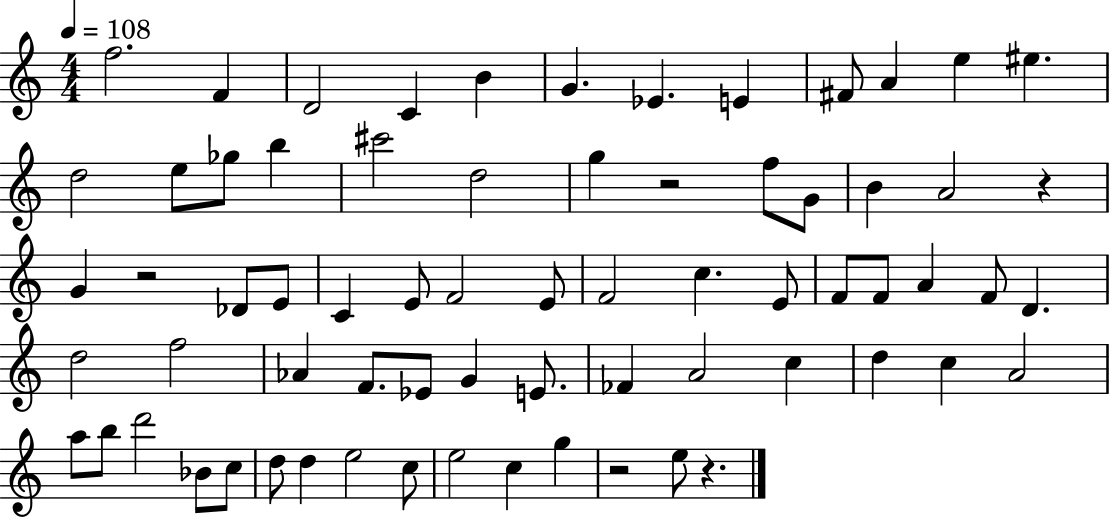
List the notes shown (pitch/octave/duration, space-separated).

F5/h. F4/q D4/h C4/q B4/q G4/q. Eb4/q. E4/q F#4/e A4/q E5/q E#5/q. D5/h E5/e Gb5/e B5/q C#6/h D5/h G5/q R/h F5/e G4/e B4/q A4/h R/q G4/q R/h Db4/e E4/e C4/q E4/e F4/h E4/e F4/h C5/q. E4/e F4/e F4/e A4/q F4/e D4/q. D5/h F5/h Ab4/q F4/e. Eb4/e G4/q E4/e. Fb4/q A4/h C5/q D5/q C5/q A4/h A5/e B5/e D6/h Bb4/e C5/e D5/e D5/q E5/h C5/e E5/h C5/q G5/q R/h E5/e R/q.